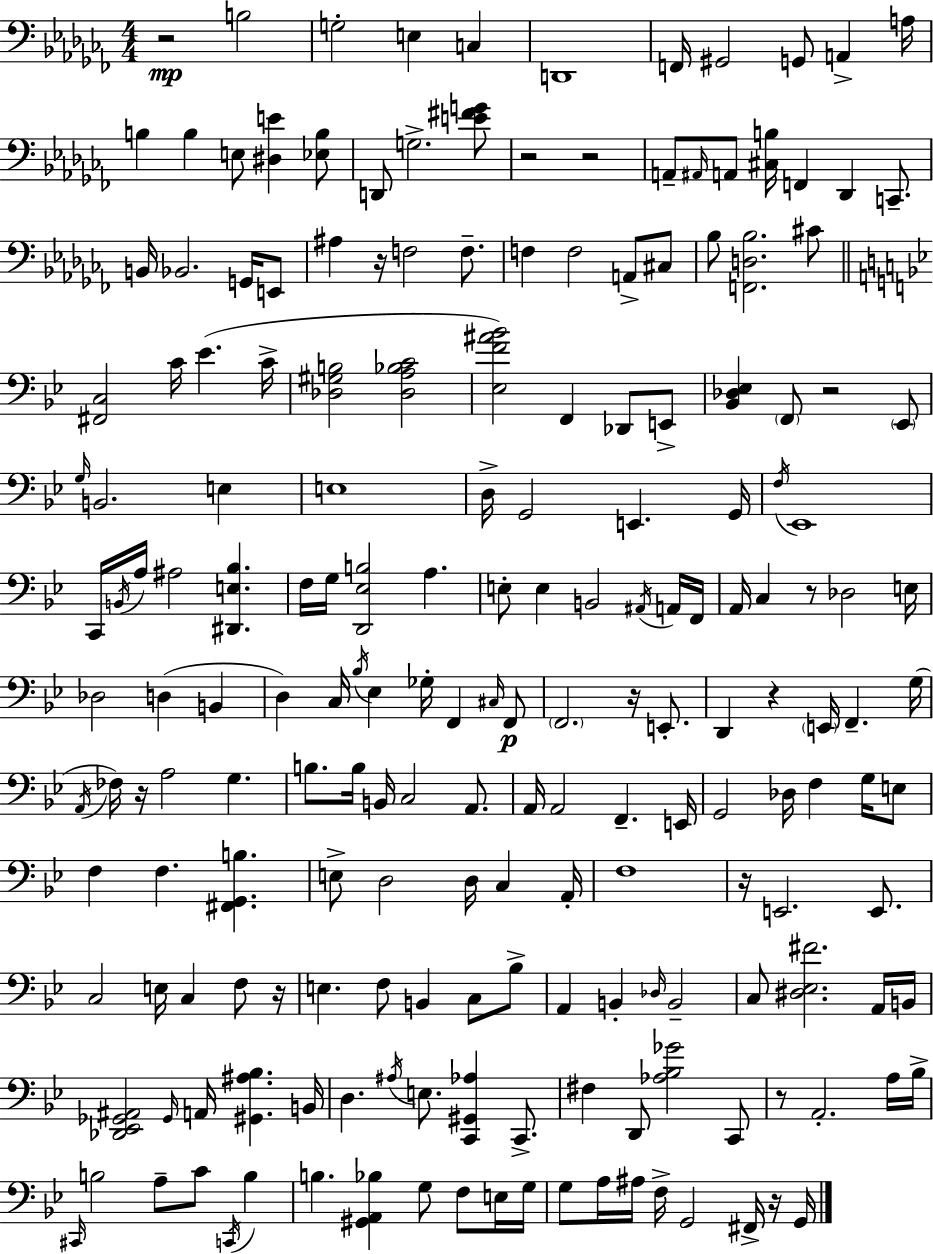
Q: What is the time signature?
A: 4/4